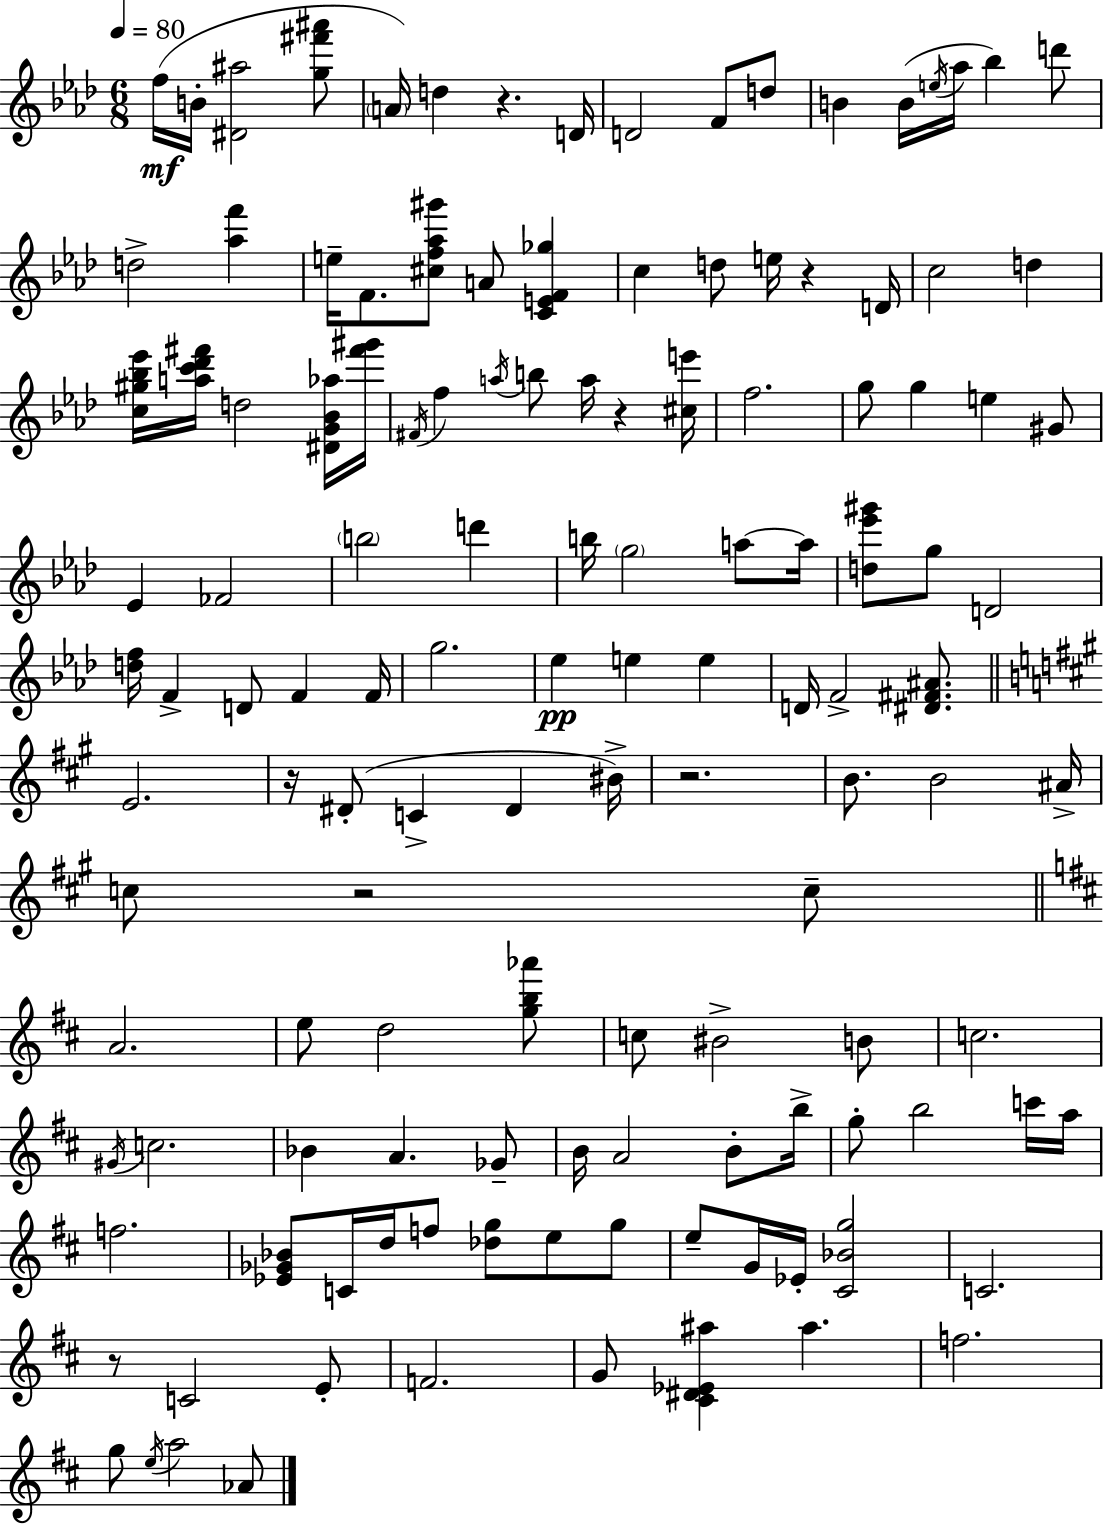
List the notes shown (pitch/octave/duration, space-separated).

F5/s B4/s [D#4,A#5]/h [G5,F#6,A#6]/e A4/s D5/q R/q. D4/s D4/h F4/e D5/e B4/q B4/s {E5/s} Ab5/s Bb5/q D6/e D5/h [Ab5,F6]/q E5/s F4/e. [C#5,F5,Ab5,G#6]/e A4/e [C4,E4,F4,Gb5]/q C5/q D5/e E5/s R/q D4/s C5/h D5/q [C5,G#5,Bb5,Eb6]/s [A5,C6,Db6,F#6]/s D5/h [D#4,G4,Bb4,Ab5]/s [F#6,G#6]/s {F#4/s} F5/q {A5/s} B5/e A5/s R/q [C#5,E6]/s F5/h. G5/e G5/q E5/q G#4/e Eb4/q Fb4/h B5/h D6/q B5/s G5/h A5/e A5/s [D5,Eb6,G#6]/e G5/e D4/h [D5,F5]/s F4/q D4/e F4/q F4/s G5/h. Eb5/q E5/q E5/q D4/s F4/h [D#4,F#4,A#4]/e. E4/h. R/s D#4/e C4/q D#4/q B#4/s R/h. B4/e. B4/h A#4/s C5/e R/h C5/e A4/h. E5/e D5/h [G5,B5,Ab6]/e C5/e B#4/h B4/e C5/h. {G#4/s} C5/h. Bb4/q A4/q. Gb4/e B4/s A4/h B4/e B5/s G5/e B5/h C6/s A5/s F5/h. [Eb4,Gb4,Bb4]/e C4/s D5/s F5/e [Db5,G5]/e E5/e G5/e E5/e G4/s Eb4/s [C#4,Bb4,G5]/h C4/h. R/e C4/h E4/e F4/h. G4/e [C#4,D#4,Eb4,A#5]/q A#5/q. F5/h. G5/e {E5/s} A5/h Ab4/e